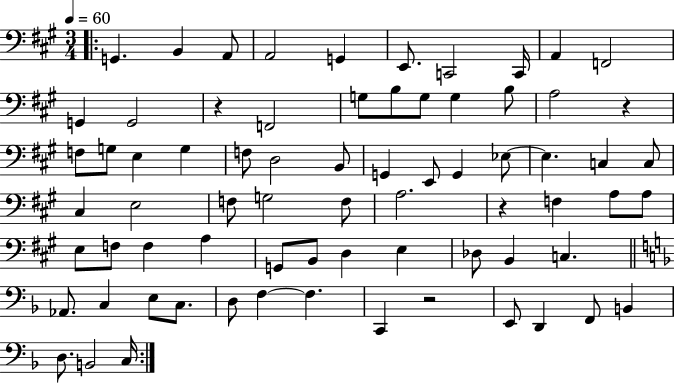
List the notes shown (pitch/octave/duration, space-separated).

G2/q. B2/q A2/e A2/h G2/q E2/e. C2/h C2/s A2/q F2/h G2/q G2/h R/q F2/h G3/e B3/e G3/e G3/q B3/e A3/h R/q F3/e G3/e E3/q G3/q F3/e D3/h B2/e G2/q E2/e G2/q Eb3/e Eb3/q. C3/q C3/e C#3/q E3/h F3/e G3/h F3/e A3/h. R/q F3/q A3/e A3/e E3/e F3/e F3/q A3/q G2/e B2/e D3/q E3/q Db3/e B2/q C3/q. Ab2/e. C3/q E3/e C3/e. D3/e F3/q F3/q. C2/q R/h E2/e D2/q F2/e B2/q D3/e. B2/h C3/s